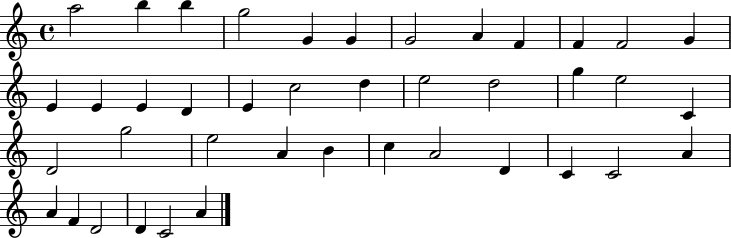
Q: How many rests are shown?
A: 0